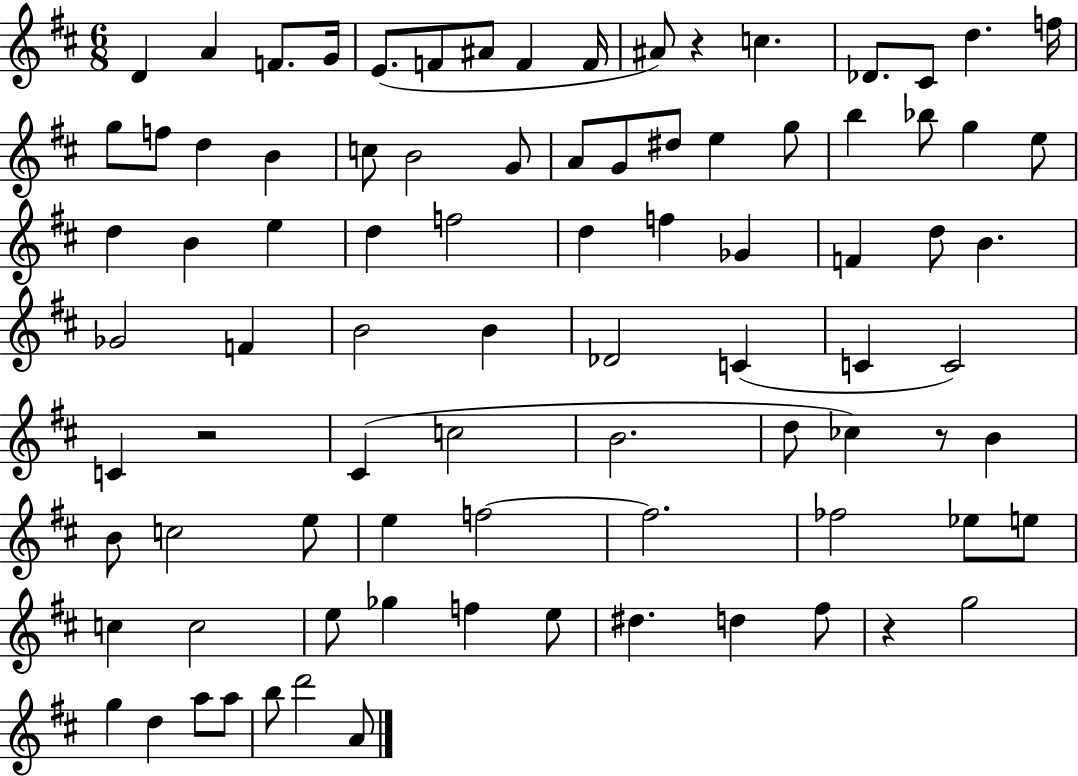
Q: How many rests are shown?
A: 4